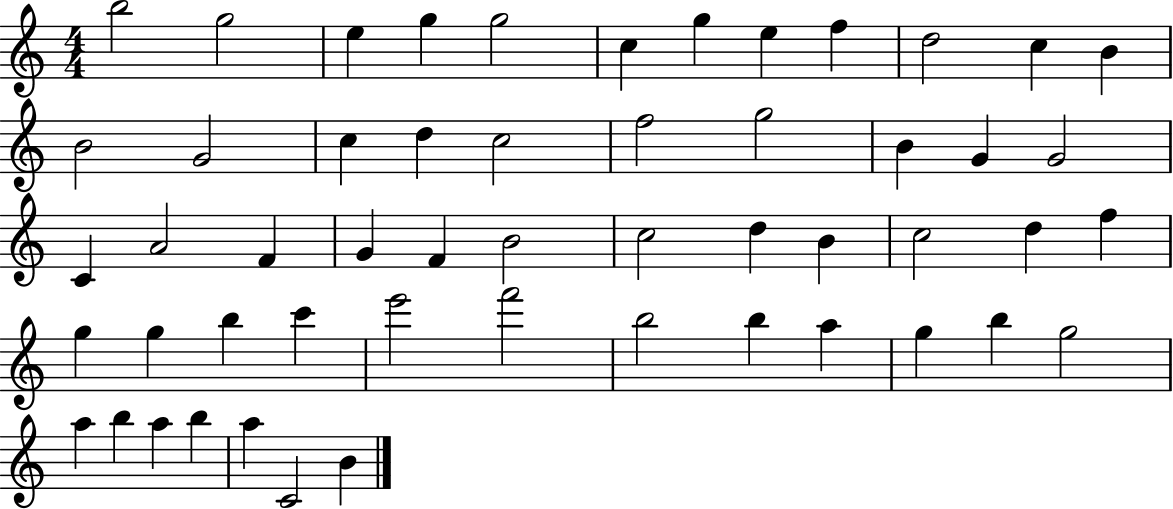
{
  \clef treble
  \numericTimeSignature
  \time 4/4
  \key c \major
  b''2 g''2 | e''4 g''4 g''2 | c''4 g''4 e''4 f''4 | d''2 c''4 b'4 | \break b'2 g'2 | c''4 d''4 c''2 | f''2 g''2 | b'4 g'4 g'2 | \break c'4 a'2 f'4 | g'4 f'4 b'2 | c''2 d''4 b'4 | c''2 d''4 f''4 | \break g''4 g''4 b''4 c'''4 | e'''2 f'''2 | b''2 b''4 a''4 | g''4 b''4 g''2 | \break a''4 b''4 a''4 b''4 | a''4 c'2 b'4 | \bar "|."
}